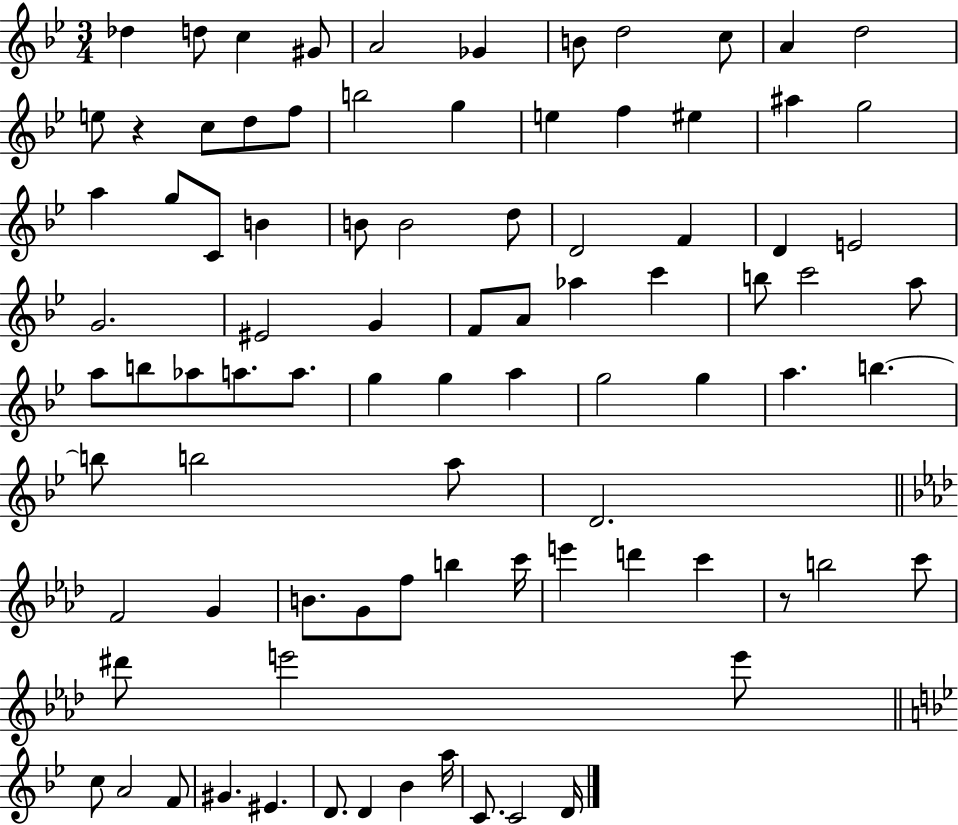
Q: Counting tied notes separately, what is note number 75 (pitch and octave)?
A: C5